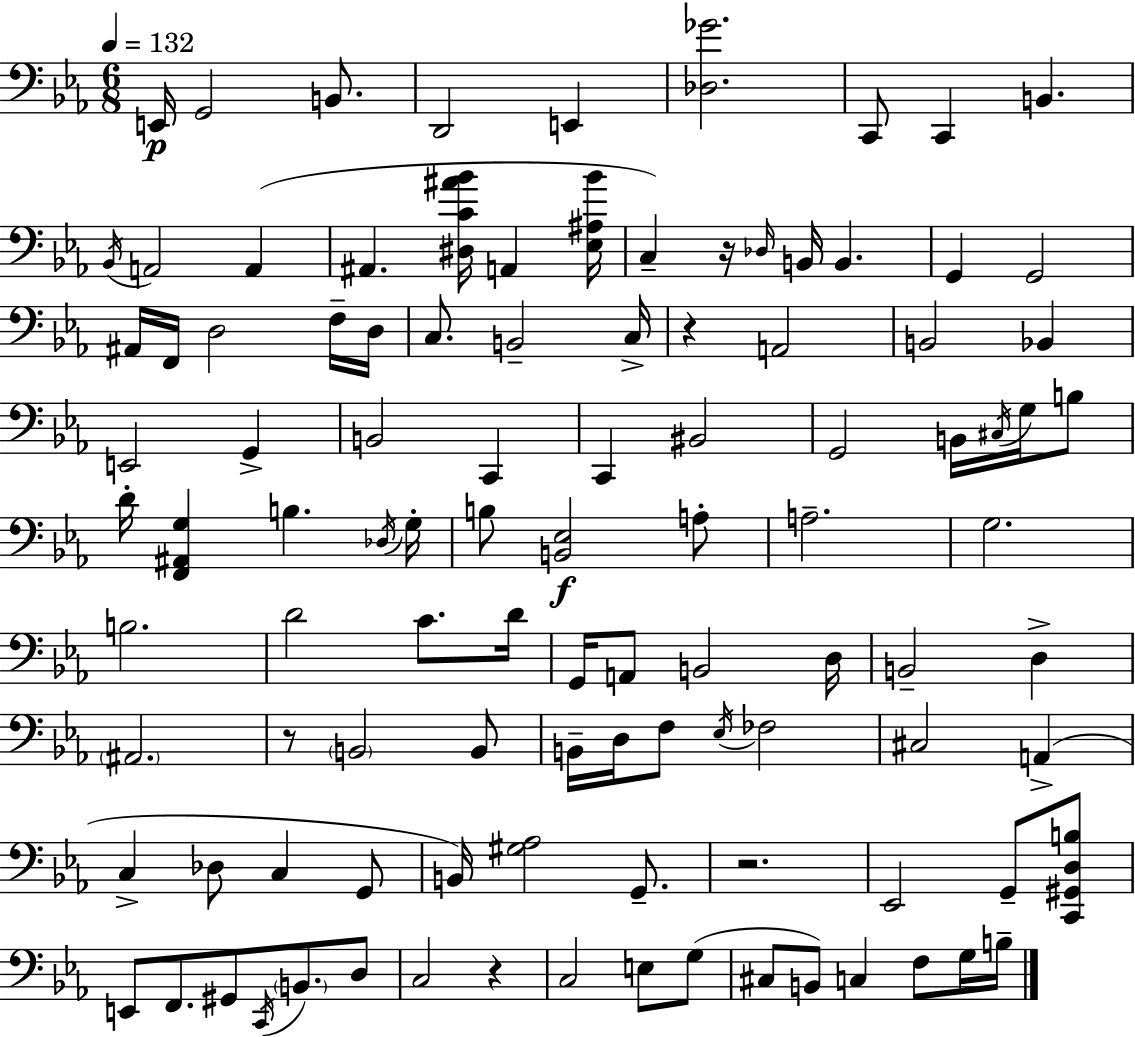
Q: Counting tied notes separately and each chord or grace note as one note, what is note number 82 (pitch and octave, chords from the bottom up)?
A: Eb2